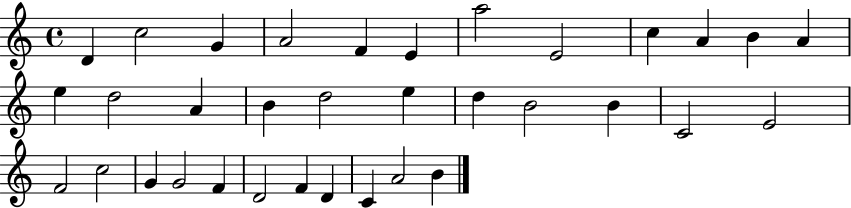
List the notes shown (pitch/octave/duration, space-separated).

D4/q C5/h G4/q A4/h F4/q E4/q A5/h E4/h C5/q A4/q B4/q A4/q E5/q D5/h A4/q B4/q D5/h E5/q D5/q B4/h B4/q C4/h E4/h F4/h C5/h G4/q G4/h F4/q D4/h F4/q D4/q C4/q A4/h B4/q